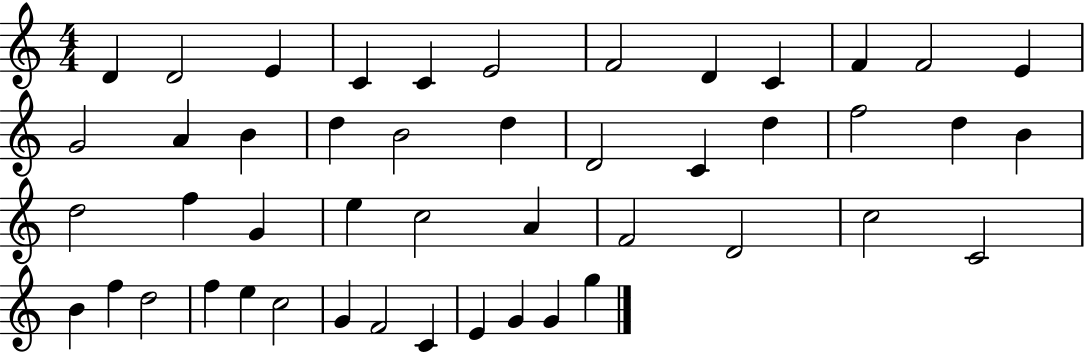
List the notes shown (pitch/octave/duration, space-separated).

D4/q D4/h E4/q C4/q C4/q E4/h F4/h D4/q C4/q F4/q F4/h E4/q G4/h A4/q B4/q D5/q B4/h D5/q D4/h C4/q D5/q F5/h D5/q B4/q D5/h F5/q G4/q E5/q C5/h A4/q F4/h D4/h C5/h C4/h B4/q F5/q D5/h F5/q E5/q C5/h G4/q F4/h C4/q E4/q G4/q G4/q G5/q